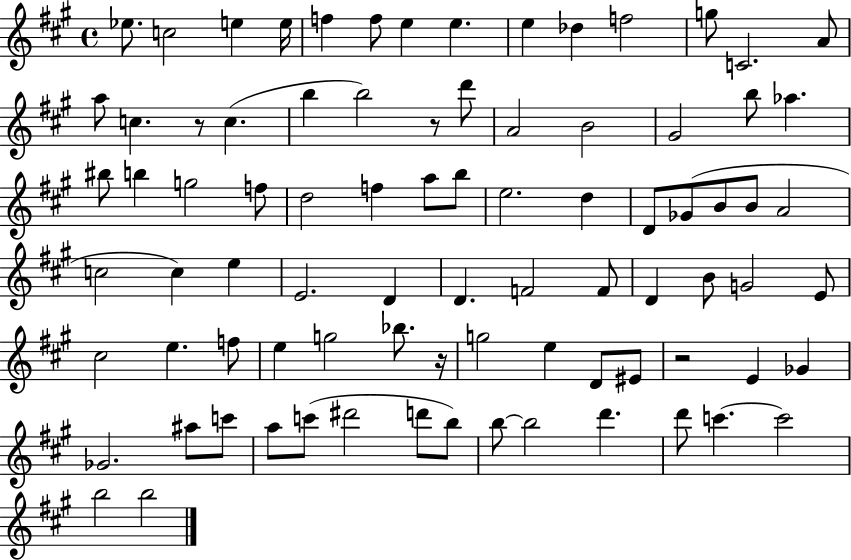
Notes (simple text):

Eb5/e. C5/h E5/q E5/s F5/q F5/e E5/q E5/q. E5/q Db5/q F5/h G5/e C4/h. A4/e A5/e C5/q. R/e C5/q. B5/q B5/h R/e D6/e A4/h B4/h G#4/h B5/e Ab5/q. B#5/e B5/q G5/h F5/e D5/h F5/q A5/e B5/e E5/h. D5/q D4/e Gb4/e B4/e B4/e A4/h C5/h C5/q E5/q E4/h. D4/q D4/q. F4/h F4/e D4/q B4/e G4/h E4/e C#5/h E5/q. F5/e E5/q G5/h Bb5/e. R/s G5/h E5/q D4/e E#4/e R/h E4/q Gb4/q Gb4/h. A#5/e C6/e A5/e C6/e D#6/h D6/e B5/e B5/e B5/h D6/q. D6/e C6/q. C6/h B5/h B5/h